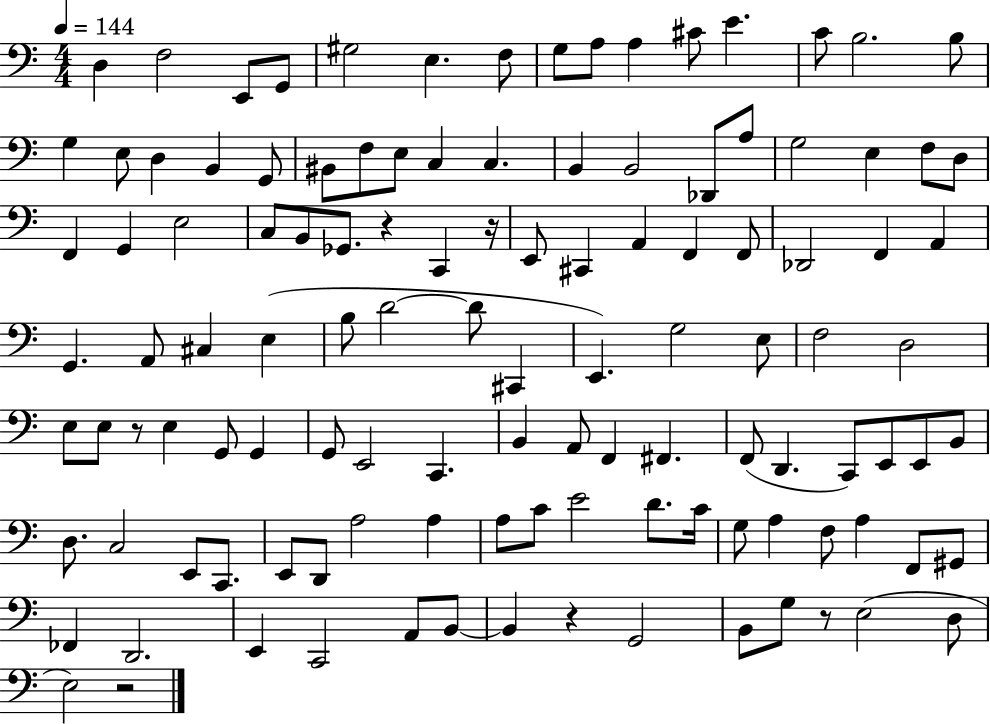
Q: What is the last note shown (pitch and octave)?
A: E3